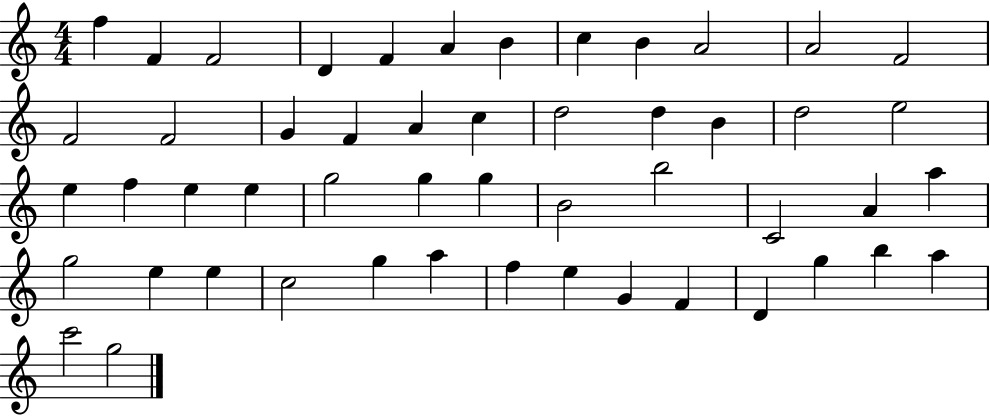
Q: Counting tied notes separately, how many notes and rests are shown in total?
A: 51